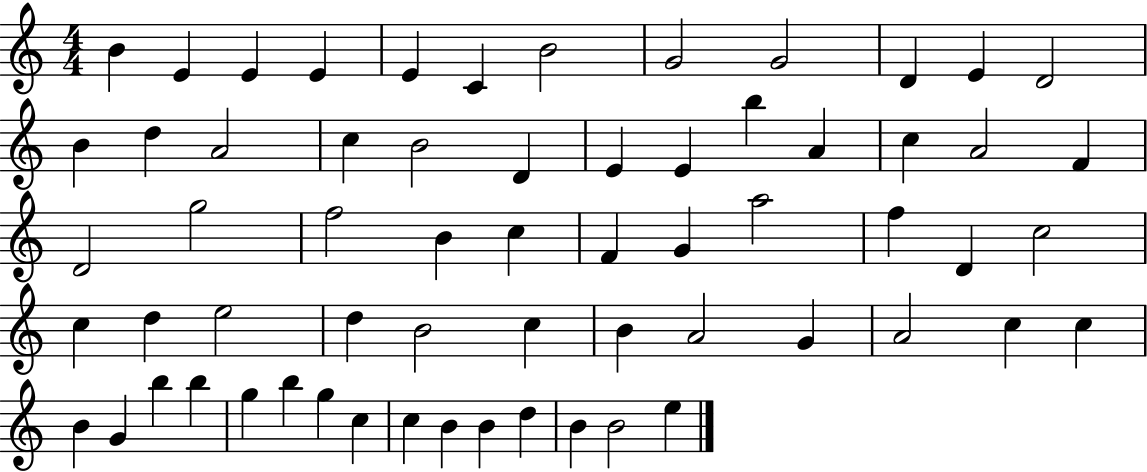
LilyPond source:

{
  \clef treble
  \numericTimeSignature
  \time 4/4
  \key c \major
  b'4 e'4 e'4 e'4 | e'4 c'4 b'2 | g'2 g'2 | d'4 e'4 d'2 | \break b'4 d''4 a'2 | c''4 b'2 d'4 | e'4 e'4 b''4 a'4 | c''4 a'2 f'4 | \break d'2 g''2 | f''2 b'4 c''4 | f'4 g'4 a''2 | f''4 d'4 c''2 | \break c''4 d''4 e''2 | d''4 b'2 c''4 | b'4 a'2 g'4 | a'2 c''4 c''4 | \break b'4 g'4 b''4 b''4 | g''4 b''4 g''4 c''4 | c''4 b'4 b'4 d''4 | b'4 b'2 e''4 | \break \bar "|."
}